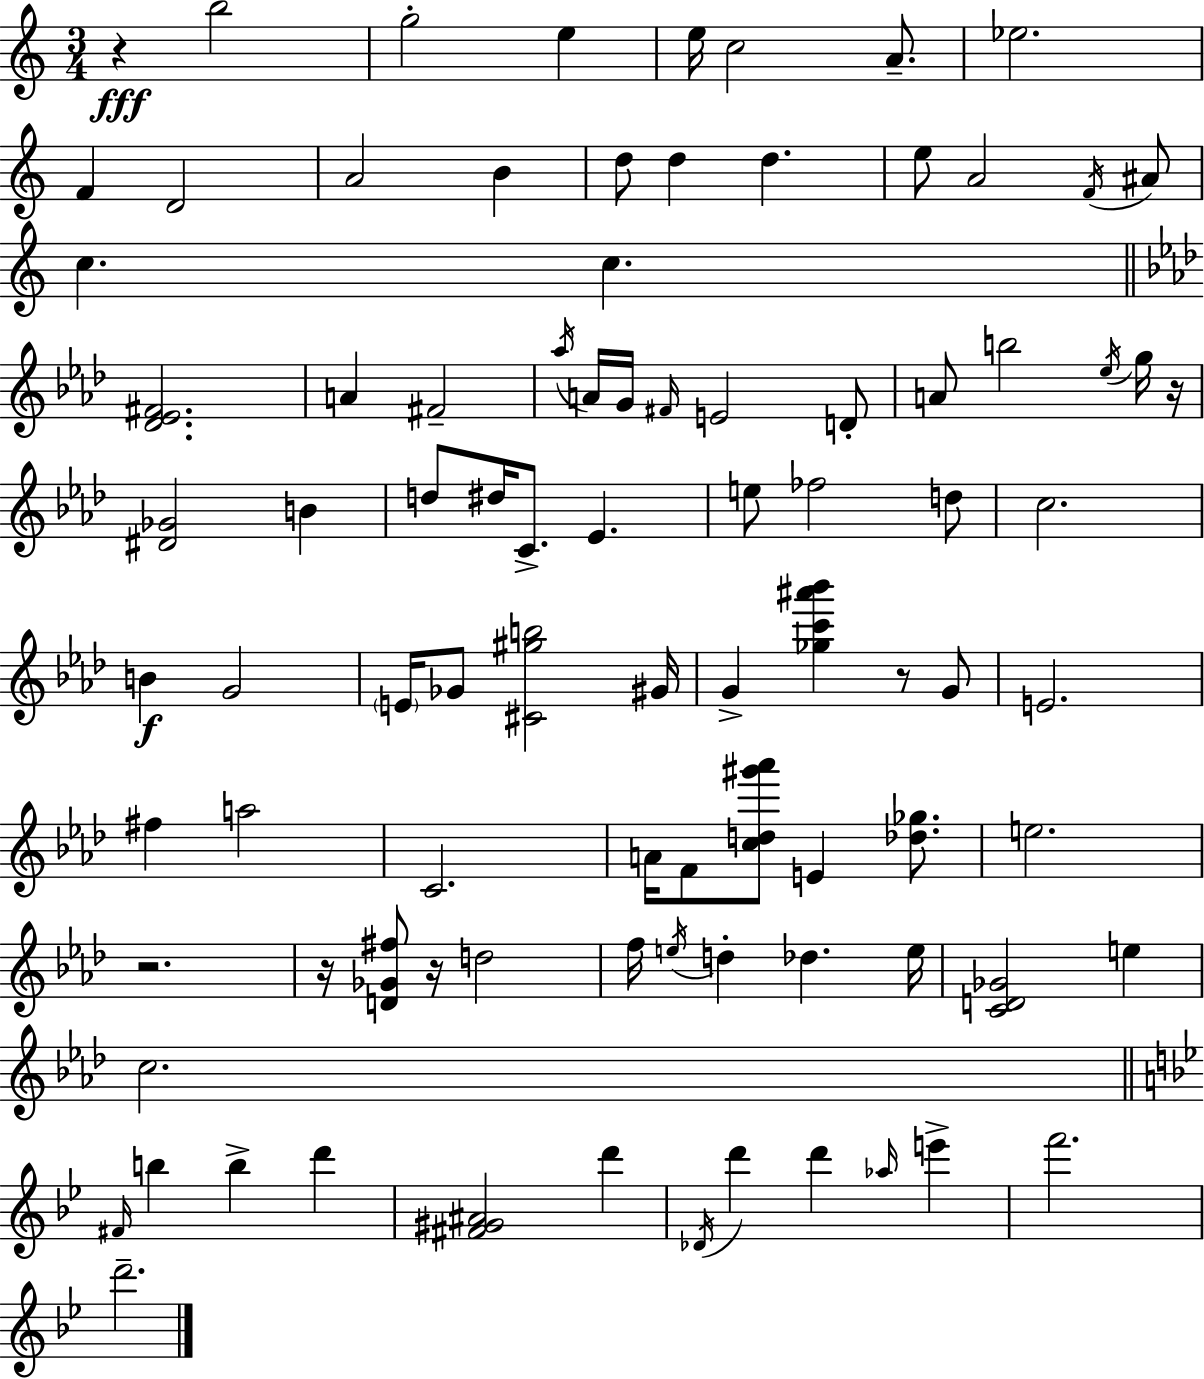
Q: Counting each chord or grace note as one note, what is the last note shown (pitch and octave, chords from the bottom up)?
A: D6